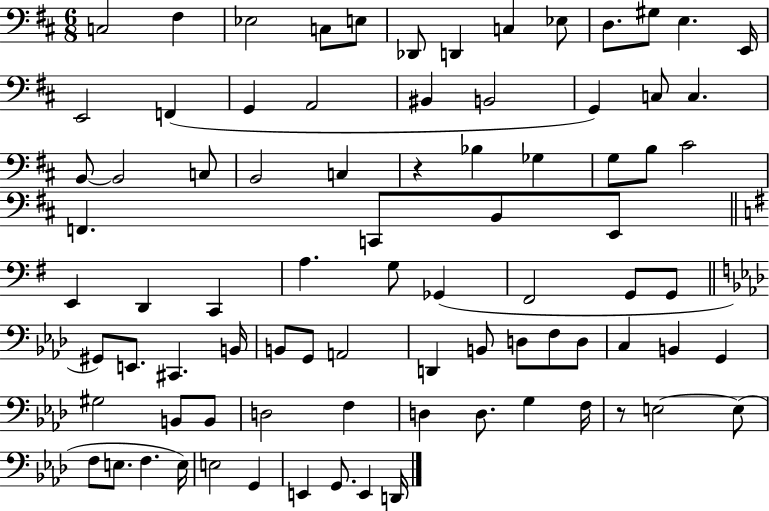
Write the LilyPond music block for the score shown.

{
  \clef bass
  \numericTimeSignature
  \time 6/8
  \key d \major
  c2 fis4 | ees2 c8 e8 | des,8 d,4 c4 ees8 | d8. gis8 e4. e,16 | \break e,2 f,4( | g,4 a,2 | bis,4 b,2 | g,4) c8 c4. | \break b,8~ b,2 c8 | b,2 c4 | r4 bes4 ges4 | g8 b8 cis'2 | \break f,4. c,8 b,8 e,8 | \bar "||" \break \key e \minor e,4 d,4 c,4 | a4. g8 ges,4( | fis,2 g,8 g,8 | \bar "||" \break \key aes \major gis,8) e,8. cis,4. b,16 | b,8 g,8 a,2 | d,4 b,8 d8 f8 d8 | c4 b,4 g,4 | \break gis2 b,8 b,8 | d2 f4 | d4 d8. g4 f16 | r8 e2~ e8( | \break f8 e8. f4. e16) | e2 g,4 | e,4 g,8. e,4 d,16 | \bar "|."
}